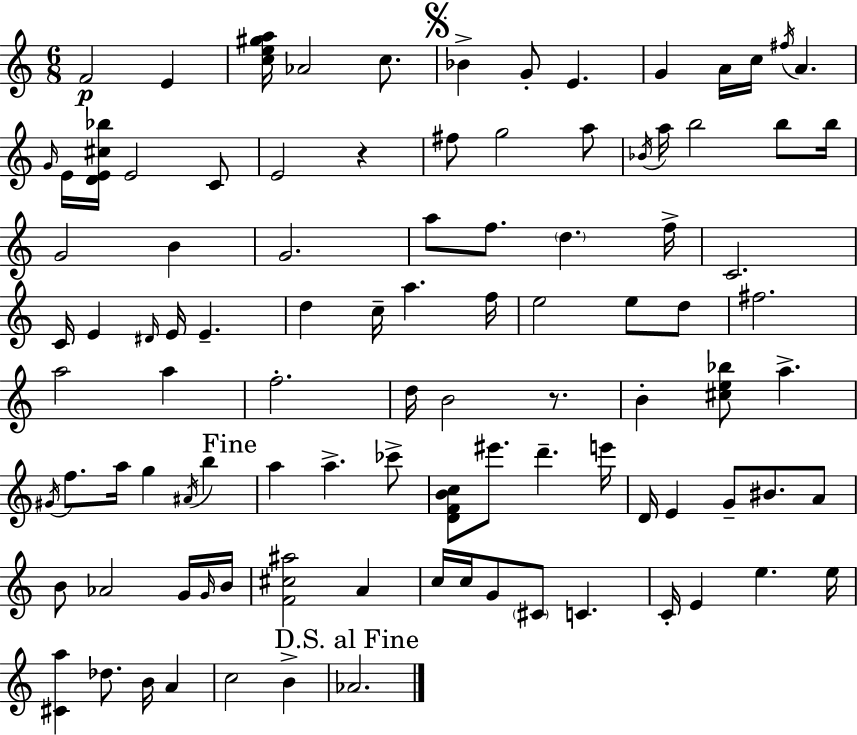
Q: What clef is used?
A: treble